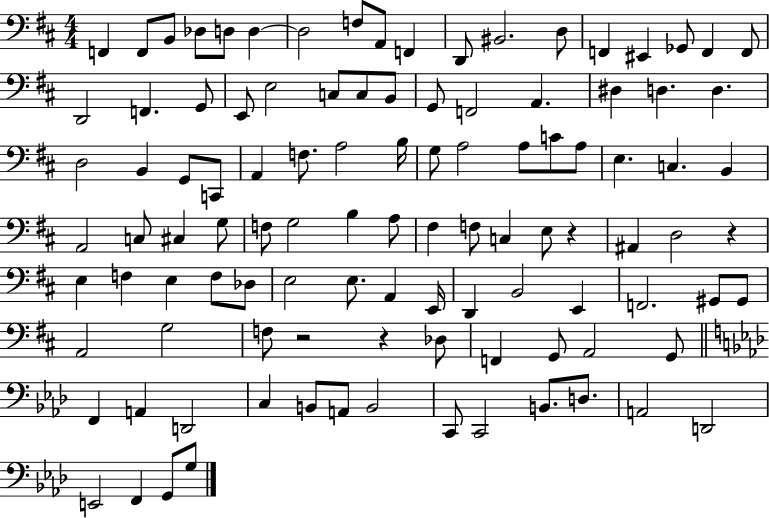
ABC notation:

X:1
T:
M:4/4
L:1/8
K:D clef=bass
=F,,2 =F,, B,, _D, =D, =D,2- | D,4 =F, A,, =F,,2 | D,, ^B,,6 D, | =F,,2 ^E,,2 _G,, =F,,2 =F,, |
D,,4 =F,,3 G,, | E,, E,4 =C, =C, B,, | G,, =F,,4 A,,3 | ^D,2 =D,3 =D,3 |
D,4 B,,2 G,, =C,, | A,,2 =F,3/2 A,4 B,/2 | G, A,4 A, =C A, | E,3 =C,3 B,,2 |
A,,4 =C, ^C,2 G, | =F, G,4 B,2 A, | F,2 =F, =C,2 E, z2 | ^A,,2 D,4 z2 |
E,2 =F,2 E,2 =F, _D, | E,4 E,3/2 A,,2 E,,/2 | D,,2 B,,4 E,,2 | =F,,6 ^G,, ^G,, |
A,,4 G,4 | =F, z4 z2 _D, | =F,,2 G,, A,,4 G,, ||
K:Ab clef=bass
F,,2 =A,,2 =D,,4 | C,2 =B,, =A,, =B,,4 | C,, C,,4 =B,,3/2 =D,3/2 | =A,,4 =D,,4 |
=E,,4 F,,2 G,, G, |]